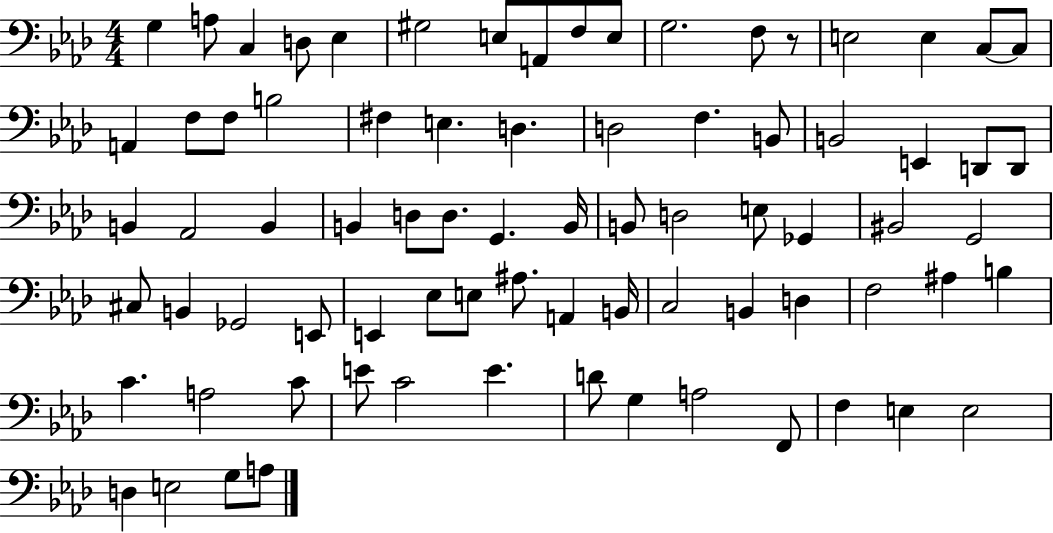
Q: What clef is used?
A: bass